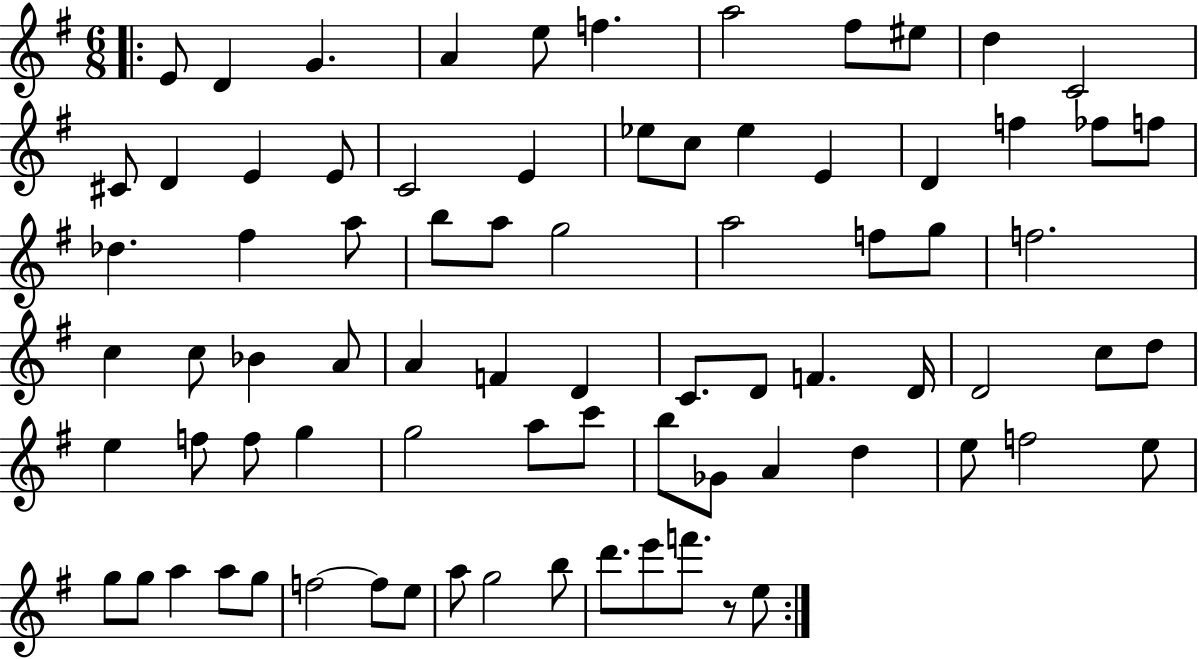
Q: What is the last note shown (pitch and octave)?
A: E5